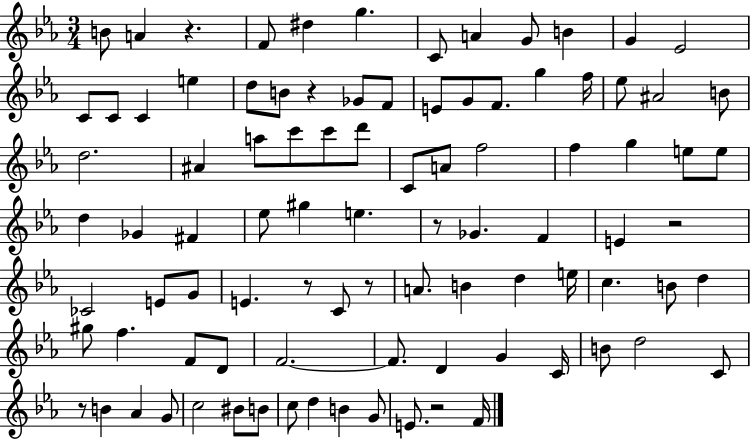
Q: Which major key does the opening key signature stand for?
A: Eb major